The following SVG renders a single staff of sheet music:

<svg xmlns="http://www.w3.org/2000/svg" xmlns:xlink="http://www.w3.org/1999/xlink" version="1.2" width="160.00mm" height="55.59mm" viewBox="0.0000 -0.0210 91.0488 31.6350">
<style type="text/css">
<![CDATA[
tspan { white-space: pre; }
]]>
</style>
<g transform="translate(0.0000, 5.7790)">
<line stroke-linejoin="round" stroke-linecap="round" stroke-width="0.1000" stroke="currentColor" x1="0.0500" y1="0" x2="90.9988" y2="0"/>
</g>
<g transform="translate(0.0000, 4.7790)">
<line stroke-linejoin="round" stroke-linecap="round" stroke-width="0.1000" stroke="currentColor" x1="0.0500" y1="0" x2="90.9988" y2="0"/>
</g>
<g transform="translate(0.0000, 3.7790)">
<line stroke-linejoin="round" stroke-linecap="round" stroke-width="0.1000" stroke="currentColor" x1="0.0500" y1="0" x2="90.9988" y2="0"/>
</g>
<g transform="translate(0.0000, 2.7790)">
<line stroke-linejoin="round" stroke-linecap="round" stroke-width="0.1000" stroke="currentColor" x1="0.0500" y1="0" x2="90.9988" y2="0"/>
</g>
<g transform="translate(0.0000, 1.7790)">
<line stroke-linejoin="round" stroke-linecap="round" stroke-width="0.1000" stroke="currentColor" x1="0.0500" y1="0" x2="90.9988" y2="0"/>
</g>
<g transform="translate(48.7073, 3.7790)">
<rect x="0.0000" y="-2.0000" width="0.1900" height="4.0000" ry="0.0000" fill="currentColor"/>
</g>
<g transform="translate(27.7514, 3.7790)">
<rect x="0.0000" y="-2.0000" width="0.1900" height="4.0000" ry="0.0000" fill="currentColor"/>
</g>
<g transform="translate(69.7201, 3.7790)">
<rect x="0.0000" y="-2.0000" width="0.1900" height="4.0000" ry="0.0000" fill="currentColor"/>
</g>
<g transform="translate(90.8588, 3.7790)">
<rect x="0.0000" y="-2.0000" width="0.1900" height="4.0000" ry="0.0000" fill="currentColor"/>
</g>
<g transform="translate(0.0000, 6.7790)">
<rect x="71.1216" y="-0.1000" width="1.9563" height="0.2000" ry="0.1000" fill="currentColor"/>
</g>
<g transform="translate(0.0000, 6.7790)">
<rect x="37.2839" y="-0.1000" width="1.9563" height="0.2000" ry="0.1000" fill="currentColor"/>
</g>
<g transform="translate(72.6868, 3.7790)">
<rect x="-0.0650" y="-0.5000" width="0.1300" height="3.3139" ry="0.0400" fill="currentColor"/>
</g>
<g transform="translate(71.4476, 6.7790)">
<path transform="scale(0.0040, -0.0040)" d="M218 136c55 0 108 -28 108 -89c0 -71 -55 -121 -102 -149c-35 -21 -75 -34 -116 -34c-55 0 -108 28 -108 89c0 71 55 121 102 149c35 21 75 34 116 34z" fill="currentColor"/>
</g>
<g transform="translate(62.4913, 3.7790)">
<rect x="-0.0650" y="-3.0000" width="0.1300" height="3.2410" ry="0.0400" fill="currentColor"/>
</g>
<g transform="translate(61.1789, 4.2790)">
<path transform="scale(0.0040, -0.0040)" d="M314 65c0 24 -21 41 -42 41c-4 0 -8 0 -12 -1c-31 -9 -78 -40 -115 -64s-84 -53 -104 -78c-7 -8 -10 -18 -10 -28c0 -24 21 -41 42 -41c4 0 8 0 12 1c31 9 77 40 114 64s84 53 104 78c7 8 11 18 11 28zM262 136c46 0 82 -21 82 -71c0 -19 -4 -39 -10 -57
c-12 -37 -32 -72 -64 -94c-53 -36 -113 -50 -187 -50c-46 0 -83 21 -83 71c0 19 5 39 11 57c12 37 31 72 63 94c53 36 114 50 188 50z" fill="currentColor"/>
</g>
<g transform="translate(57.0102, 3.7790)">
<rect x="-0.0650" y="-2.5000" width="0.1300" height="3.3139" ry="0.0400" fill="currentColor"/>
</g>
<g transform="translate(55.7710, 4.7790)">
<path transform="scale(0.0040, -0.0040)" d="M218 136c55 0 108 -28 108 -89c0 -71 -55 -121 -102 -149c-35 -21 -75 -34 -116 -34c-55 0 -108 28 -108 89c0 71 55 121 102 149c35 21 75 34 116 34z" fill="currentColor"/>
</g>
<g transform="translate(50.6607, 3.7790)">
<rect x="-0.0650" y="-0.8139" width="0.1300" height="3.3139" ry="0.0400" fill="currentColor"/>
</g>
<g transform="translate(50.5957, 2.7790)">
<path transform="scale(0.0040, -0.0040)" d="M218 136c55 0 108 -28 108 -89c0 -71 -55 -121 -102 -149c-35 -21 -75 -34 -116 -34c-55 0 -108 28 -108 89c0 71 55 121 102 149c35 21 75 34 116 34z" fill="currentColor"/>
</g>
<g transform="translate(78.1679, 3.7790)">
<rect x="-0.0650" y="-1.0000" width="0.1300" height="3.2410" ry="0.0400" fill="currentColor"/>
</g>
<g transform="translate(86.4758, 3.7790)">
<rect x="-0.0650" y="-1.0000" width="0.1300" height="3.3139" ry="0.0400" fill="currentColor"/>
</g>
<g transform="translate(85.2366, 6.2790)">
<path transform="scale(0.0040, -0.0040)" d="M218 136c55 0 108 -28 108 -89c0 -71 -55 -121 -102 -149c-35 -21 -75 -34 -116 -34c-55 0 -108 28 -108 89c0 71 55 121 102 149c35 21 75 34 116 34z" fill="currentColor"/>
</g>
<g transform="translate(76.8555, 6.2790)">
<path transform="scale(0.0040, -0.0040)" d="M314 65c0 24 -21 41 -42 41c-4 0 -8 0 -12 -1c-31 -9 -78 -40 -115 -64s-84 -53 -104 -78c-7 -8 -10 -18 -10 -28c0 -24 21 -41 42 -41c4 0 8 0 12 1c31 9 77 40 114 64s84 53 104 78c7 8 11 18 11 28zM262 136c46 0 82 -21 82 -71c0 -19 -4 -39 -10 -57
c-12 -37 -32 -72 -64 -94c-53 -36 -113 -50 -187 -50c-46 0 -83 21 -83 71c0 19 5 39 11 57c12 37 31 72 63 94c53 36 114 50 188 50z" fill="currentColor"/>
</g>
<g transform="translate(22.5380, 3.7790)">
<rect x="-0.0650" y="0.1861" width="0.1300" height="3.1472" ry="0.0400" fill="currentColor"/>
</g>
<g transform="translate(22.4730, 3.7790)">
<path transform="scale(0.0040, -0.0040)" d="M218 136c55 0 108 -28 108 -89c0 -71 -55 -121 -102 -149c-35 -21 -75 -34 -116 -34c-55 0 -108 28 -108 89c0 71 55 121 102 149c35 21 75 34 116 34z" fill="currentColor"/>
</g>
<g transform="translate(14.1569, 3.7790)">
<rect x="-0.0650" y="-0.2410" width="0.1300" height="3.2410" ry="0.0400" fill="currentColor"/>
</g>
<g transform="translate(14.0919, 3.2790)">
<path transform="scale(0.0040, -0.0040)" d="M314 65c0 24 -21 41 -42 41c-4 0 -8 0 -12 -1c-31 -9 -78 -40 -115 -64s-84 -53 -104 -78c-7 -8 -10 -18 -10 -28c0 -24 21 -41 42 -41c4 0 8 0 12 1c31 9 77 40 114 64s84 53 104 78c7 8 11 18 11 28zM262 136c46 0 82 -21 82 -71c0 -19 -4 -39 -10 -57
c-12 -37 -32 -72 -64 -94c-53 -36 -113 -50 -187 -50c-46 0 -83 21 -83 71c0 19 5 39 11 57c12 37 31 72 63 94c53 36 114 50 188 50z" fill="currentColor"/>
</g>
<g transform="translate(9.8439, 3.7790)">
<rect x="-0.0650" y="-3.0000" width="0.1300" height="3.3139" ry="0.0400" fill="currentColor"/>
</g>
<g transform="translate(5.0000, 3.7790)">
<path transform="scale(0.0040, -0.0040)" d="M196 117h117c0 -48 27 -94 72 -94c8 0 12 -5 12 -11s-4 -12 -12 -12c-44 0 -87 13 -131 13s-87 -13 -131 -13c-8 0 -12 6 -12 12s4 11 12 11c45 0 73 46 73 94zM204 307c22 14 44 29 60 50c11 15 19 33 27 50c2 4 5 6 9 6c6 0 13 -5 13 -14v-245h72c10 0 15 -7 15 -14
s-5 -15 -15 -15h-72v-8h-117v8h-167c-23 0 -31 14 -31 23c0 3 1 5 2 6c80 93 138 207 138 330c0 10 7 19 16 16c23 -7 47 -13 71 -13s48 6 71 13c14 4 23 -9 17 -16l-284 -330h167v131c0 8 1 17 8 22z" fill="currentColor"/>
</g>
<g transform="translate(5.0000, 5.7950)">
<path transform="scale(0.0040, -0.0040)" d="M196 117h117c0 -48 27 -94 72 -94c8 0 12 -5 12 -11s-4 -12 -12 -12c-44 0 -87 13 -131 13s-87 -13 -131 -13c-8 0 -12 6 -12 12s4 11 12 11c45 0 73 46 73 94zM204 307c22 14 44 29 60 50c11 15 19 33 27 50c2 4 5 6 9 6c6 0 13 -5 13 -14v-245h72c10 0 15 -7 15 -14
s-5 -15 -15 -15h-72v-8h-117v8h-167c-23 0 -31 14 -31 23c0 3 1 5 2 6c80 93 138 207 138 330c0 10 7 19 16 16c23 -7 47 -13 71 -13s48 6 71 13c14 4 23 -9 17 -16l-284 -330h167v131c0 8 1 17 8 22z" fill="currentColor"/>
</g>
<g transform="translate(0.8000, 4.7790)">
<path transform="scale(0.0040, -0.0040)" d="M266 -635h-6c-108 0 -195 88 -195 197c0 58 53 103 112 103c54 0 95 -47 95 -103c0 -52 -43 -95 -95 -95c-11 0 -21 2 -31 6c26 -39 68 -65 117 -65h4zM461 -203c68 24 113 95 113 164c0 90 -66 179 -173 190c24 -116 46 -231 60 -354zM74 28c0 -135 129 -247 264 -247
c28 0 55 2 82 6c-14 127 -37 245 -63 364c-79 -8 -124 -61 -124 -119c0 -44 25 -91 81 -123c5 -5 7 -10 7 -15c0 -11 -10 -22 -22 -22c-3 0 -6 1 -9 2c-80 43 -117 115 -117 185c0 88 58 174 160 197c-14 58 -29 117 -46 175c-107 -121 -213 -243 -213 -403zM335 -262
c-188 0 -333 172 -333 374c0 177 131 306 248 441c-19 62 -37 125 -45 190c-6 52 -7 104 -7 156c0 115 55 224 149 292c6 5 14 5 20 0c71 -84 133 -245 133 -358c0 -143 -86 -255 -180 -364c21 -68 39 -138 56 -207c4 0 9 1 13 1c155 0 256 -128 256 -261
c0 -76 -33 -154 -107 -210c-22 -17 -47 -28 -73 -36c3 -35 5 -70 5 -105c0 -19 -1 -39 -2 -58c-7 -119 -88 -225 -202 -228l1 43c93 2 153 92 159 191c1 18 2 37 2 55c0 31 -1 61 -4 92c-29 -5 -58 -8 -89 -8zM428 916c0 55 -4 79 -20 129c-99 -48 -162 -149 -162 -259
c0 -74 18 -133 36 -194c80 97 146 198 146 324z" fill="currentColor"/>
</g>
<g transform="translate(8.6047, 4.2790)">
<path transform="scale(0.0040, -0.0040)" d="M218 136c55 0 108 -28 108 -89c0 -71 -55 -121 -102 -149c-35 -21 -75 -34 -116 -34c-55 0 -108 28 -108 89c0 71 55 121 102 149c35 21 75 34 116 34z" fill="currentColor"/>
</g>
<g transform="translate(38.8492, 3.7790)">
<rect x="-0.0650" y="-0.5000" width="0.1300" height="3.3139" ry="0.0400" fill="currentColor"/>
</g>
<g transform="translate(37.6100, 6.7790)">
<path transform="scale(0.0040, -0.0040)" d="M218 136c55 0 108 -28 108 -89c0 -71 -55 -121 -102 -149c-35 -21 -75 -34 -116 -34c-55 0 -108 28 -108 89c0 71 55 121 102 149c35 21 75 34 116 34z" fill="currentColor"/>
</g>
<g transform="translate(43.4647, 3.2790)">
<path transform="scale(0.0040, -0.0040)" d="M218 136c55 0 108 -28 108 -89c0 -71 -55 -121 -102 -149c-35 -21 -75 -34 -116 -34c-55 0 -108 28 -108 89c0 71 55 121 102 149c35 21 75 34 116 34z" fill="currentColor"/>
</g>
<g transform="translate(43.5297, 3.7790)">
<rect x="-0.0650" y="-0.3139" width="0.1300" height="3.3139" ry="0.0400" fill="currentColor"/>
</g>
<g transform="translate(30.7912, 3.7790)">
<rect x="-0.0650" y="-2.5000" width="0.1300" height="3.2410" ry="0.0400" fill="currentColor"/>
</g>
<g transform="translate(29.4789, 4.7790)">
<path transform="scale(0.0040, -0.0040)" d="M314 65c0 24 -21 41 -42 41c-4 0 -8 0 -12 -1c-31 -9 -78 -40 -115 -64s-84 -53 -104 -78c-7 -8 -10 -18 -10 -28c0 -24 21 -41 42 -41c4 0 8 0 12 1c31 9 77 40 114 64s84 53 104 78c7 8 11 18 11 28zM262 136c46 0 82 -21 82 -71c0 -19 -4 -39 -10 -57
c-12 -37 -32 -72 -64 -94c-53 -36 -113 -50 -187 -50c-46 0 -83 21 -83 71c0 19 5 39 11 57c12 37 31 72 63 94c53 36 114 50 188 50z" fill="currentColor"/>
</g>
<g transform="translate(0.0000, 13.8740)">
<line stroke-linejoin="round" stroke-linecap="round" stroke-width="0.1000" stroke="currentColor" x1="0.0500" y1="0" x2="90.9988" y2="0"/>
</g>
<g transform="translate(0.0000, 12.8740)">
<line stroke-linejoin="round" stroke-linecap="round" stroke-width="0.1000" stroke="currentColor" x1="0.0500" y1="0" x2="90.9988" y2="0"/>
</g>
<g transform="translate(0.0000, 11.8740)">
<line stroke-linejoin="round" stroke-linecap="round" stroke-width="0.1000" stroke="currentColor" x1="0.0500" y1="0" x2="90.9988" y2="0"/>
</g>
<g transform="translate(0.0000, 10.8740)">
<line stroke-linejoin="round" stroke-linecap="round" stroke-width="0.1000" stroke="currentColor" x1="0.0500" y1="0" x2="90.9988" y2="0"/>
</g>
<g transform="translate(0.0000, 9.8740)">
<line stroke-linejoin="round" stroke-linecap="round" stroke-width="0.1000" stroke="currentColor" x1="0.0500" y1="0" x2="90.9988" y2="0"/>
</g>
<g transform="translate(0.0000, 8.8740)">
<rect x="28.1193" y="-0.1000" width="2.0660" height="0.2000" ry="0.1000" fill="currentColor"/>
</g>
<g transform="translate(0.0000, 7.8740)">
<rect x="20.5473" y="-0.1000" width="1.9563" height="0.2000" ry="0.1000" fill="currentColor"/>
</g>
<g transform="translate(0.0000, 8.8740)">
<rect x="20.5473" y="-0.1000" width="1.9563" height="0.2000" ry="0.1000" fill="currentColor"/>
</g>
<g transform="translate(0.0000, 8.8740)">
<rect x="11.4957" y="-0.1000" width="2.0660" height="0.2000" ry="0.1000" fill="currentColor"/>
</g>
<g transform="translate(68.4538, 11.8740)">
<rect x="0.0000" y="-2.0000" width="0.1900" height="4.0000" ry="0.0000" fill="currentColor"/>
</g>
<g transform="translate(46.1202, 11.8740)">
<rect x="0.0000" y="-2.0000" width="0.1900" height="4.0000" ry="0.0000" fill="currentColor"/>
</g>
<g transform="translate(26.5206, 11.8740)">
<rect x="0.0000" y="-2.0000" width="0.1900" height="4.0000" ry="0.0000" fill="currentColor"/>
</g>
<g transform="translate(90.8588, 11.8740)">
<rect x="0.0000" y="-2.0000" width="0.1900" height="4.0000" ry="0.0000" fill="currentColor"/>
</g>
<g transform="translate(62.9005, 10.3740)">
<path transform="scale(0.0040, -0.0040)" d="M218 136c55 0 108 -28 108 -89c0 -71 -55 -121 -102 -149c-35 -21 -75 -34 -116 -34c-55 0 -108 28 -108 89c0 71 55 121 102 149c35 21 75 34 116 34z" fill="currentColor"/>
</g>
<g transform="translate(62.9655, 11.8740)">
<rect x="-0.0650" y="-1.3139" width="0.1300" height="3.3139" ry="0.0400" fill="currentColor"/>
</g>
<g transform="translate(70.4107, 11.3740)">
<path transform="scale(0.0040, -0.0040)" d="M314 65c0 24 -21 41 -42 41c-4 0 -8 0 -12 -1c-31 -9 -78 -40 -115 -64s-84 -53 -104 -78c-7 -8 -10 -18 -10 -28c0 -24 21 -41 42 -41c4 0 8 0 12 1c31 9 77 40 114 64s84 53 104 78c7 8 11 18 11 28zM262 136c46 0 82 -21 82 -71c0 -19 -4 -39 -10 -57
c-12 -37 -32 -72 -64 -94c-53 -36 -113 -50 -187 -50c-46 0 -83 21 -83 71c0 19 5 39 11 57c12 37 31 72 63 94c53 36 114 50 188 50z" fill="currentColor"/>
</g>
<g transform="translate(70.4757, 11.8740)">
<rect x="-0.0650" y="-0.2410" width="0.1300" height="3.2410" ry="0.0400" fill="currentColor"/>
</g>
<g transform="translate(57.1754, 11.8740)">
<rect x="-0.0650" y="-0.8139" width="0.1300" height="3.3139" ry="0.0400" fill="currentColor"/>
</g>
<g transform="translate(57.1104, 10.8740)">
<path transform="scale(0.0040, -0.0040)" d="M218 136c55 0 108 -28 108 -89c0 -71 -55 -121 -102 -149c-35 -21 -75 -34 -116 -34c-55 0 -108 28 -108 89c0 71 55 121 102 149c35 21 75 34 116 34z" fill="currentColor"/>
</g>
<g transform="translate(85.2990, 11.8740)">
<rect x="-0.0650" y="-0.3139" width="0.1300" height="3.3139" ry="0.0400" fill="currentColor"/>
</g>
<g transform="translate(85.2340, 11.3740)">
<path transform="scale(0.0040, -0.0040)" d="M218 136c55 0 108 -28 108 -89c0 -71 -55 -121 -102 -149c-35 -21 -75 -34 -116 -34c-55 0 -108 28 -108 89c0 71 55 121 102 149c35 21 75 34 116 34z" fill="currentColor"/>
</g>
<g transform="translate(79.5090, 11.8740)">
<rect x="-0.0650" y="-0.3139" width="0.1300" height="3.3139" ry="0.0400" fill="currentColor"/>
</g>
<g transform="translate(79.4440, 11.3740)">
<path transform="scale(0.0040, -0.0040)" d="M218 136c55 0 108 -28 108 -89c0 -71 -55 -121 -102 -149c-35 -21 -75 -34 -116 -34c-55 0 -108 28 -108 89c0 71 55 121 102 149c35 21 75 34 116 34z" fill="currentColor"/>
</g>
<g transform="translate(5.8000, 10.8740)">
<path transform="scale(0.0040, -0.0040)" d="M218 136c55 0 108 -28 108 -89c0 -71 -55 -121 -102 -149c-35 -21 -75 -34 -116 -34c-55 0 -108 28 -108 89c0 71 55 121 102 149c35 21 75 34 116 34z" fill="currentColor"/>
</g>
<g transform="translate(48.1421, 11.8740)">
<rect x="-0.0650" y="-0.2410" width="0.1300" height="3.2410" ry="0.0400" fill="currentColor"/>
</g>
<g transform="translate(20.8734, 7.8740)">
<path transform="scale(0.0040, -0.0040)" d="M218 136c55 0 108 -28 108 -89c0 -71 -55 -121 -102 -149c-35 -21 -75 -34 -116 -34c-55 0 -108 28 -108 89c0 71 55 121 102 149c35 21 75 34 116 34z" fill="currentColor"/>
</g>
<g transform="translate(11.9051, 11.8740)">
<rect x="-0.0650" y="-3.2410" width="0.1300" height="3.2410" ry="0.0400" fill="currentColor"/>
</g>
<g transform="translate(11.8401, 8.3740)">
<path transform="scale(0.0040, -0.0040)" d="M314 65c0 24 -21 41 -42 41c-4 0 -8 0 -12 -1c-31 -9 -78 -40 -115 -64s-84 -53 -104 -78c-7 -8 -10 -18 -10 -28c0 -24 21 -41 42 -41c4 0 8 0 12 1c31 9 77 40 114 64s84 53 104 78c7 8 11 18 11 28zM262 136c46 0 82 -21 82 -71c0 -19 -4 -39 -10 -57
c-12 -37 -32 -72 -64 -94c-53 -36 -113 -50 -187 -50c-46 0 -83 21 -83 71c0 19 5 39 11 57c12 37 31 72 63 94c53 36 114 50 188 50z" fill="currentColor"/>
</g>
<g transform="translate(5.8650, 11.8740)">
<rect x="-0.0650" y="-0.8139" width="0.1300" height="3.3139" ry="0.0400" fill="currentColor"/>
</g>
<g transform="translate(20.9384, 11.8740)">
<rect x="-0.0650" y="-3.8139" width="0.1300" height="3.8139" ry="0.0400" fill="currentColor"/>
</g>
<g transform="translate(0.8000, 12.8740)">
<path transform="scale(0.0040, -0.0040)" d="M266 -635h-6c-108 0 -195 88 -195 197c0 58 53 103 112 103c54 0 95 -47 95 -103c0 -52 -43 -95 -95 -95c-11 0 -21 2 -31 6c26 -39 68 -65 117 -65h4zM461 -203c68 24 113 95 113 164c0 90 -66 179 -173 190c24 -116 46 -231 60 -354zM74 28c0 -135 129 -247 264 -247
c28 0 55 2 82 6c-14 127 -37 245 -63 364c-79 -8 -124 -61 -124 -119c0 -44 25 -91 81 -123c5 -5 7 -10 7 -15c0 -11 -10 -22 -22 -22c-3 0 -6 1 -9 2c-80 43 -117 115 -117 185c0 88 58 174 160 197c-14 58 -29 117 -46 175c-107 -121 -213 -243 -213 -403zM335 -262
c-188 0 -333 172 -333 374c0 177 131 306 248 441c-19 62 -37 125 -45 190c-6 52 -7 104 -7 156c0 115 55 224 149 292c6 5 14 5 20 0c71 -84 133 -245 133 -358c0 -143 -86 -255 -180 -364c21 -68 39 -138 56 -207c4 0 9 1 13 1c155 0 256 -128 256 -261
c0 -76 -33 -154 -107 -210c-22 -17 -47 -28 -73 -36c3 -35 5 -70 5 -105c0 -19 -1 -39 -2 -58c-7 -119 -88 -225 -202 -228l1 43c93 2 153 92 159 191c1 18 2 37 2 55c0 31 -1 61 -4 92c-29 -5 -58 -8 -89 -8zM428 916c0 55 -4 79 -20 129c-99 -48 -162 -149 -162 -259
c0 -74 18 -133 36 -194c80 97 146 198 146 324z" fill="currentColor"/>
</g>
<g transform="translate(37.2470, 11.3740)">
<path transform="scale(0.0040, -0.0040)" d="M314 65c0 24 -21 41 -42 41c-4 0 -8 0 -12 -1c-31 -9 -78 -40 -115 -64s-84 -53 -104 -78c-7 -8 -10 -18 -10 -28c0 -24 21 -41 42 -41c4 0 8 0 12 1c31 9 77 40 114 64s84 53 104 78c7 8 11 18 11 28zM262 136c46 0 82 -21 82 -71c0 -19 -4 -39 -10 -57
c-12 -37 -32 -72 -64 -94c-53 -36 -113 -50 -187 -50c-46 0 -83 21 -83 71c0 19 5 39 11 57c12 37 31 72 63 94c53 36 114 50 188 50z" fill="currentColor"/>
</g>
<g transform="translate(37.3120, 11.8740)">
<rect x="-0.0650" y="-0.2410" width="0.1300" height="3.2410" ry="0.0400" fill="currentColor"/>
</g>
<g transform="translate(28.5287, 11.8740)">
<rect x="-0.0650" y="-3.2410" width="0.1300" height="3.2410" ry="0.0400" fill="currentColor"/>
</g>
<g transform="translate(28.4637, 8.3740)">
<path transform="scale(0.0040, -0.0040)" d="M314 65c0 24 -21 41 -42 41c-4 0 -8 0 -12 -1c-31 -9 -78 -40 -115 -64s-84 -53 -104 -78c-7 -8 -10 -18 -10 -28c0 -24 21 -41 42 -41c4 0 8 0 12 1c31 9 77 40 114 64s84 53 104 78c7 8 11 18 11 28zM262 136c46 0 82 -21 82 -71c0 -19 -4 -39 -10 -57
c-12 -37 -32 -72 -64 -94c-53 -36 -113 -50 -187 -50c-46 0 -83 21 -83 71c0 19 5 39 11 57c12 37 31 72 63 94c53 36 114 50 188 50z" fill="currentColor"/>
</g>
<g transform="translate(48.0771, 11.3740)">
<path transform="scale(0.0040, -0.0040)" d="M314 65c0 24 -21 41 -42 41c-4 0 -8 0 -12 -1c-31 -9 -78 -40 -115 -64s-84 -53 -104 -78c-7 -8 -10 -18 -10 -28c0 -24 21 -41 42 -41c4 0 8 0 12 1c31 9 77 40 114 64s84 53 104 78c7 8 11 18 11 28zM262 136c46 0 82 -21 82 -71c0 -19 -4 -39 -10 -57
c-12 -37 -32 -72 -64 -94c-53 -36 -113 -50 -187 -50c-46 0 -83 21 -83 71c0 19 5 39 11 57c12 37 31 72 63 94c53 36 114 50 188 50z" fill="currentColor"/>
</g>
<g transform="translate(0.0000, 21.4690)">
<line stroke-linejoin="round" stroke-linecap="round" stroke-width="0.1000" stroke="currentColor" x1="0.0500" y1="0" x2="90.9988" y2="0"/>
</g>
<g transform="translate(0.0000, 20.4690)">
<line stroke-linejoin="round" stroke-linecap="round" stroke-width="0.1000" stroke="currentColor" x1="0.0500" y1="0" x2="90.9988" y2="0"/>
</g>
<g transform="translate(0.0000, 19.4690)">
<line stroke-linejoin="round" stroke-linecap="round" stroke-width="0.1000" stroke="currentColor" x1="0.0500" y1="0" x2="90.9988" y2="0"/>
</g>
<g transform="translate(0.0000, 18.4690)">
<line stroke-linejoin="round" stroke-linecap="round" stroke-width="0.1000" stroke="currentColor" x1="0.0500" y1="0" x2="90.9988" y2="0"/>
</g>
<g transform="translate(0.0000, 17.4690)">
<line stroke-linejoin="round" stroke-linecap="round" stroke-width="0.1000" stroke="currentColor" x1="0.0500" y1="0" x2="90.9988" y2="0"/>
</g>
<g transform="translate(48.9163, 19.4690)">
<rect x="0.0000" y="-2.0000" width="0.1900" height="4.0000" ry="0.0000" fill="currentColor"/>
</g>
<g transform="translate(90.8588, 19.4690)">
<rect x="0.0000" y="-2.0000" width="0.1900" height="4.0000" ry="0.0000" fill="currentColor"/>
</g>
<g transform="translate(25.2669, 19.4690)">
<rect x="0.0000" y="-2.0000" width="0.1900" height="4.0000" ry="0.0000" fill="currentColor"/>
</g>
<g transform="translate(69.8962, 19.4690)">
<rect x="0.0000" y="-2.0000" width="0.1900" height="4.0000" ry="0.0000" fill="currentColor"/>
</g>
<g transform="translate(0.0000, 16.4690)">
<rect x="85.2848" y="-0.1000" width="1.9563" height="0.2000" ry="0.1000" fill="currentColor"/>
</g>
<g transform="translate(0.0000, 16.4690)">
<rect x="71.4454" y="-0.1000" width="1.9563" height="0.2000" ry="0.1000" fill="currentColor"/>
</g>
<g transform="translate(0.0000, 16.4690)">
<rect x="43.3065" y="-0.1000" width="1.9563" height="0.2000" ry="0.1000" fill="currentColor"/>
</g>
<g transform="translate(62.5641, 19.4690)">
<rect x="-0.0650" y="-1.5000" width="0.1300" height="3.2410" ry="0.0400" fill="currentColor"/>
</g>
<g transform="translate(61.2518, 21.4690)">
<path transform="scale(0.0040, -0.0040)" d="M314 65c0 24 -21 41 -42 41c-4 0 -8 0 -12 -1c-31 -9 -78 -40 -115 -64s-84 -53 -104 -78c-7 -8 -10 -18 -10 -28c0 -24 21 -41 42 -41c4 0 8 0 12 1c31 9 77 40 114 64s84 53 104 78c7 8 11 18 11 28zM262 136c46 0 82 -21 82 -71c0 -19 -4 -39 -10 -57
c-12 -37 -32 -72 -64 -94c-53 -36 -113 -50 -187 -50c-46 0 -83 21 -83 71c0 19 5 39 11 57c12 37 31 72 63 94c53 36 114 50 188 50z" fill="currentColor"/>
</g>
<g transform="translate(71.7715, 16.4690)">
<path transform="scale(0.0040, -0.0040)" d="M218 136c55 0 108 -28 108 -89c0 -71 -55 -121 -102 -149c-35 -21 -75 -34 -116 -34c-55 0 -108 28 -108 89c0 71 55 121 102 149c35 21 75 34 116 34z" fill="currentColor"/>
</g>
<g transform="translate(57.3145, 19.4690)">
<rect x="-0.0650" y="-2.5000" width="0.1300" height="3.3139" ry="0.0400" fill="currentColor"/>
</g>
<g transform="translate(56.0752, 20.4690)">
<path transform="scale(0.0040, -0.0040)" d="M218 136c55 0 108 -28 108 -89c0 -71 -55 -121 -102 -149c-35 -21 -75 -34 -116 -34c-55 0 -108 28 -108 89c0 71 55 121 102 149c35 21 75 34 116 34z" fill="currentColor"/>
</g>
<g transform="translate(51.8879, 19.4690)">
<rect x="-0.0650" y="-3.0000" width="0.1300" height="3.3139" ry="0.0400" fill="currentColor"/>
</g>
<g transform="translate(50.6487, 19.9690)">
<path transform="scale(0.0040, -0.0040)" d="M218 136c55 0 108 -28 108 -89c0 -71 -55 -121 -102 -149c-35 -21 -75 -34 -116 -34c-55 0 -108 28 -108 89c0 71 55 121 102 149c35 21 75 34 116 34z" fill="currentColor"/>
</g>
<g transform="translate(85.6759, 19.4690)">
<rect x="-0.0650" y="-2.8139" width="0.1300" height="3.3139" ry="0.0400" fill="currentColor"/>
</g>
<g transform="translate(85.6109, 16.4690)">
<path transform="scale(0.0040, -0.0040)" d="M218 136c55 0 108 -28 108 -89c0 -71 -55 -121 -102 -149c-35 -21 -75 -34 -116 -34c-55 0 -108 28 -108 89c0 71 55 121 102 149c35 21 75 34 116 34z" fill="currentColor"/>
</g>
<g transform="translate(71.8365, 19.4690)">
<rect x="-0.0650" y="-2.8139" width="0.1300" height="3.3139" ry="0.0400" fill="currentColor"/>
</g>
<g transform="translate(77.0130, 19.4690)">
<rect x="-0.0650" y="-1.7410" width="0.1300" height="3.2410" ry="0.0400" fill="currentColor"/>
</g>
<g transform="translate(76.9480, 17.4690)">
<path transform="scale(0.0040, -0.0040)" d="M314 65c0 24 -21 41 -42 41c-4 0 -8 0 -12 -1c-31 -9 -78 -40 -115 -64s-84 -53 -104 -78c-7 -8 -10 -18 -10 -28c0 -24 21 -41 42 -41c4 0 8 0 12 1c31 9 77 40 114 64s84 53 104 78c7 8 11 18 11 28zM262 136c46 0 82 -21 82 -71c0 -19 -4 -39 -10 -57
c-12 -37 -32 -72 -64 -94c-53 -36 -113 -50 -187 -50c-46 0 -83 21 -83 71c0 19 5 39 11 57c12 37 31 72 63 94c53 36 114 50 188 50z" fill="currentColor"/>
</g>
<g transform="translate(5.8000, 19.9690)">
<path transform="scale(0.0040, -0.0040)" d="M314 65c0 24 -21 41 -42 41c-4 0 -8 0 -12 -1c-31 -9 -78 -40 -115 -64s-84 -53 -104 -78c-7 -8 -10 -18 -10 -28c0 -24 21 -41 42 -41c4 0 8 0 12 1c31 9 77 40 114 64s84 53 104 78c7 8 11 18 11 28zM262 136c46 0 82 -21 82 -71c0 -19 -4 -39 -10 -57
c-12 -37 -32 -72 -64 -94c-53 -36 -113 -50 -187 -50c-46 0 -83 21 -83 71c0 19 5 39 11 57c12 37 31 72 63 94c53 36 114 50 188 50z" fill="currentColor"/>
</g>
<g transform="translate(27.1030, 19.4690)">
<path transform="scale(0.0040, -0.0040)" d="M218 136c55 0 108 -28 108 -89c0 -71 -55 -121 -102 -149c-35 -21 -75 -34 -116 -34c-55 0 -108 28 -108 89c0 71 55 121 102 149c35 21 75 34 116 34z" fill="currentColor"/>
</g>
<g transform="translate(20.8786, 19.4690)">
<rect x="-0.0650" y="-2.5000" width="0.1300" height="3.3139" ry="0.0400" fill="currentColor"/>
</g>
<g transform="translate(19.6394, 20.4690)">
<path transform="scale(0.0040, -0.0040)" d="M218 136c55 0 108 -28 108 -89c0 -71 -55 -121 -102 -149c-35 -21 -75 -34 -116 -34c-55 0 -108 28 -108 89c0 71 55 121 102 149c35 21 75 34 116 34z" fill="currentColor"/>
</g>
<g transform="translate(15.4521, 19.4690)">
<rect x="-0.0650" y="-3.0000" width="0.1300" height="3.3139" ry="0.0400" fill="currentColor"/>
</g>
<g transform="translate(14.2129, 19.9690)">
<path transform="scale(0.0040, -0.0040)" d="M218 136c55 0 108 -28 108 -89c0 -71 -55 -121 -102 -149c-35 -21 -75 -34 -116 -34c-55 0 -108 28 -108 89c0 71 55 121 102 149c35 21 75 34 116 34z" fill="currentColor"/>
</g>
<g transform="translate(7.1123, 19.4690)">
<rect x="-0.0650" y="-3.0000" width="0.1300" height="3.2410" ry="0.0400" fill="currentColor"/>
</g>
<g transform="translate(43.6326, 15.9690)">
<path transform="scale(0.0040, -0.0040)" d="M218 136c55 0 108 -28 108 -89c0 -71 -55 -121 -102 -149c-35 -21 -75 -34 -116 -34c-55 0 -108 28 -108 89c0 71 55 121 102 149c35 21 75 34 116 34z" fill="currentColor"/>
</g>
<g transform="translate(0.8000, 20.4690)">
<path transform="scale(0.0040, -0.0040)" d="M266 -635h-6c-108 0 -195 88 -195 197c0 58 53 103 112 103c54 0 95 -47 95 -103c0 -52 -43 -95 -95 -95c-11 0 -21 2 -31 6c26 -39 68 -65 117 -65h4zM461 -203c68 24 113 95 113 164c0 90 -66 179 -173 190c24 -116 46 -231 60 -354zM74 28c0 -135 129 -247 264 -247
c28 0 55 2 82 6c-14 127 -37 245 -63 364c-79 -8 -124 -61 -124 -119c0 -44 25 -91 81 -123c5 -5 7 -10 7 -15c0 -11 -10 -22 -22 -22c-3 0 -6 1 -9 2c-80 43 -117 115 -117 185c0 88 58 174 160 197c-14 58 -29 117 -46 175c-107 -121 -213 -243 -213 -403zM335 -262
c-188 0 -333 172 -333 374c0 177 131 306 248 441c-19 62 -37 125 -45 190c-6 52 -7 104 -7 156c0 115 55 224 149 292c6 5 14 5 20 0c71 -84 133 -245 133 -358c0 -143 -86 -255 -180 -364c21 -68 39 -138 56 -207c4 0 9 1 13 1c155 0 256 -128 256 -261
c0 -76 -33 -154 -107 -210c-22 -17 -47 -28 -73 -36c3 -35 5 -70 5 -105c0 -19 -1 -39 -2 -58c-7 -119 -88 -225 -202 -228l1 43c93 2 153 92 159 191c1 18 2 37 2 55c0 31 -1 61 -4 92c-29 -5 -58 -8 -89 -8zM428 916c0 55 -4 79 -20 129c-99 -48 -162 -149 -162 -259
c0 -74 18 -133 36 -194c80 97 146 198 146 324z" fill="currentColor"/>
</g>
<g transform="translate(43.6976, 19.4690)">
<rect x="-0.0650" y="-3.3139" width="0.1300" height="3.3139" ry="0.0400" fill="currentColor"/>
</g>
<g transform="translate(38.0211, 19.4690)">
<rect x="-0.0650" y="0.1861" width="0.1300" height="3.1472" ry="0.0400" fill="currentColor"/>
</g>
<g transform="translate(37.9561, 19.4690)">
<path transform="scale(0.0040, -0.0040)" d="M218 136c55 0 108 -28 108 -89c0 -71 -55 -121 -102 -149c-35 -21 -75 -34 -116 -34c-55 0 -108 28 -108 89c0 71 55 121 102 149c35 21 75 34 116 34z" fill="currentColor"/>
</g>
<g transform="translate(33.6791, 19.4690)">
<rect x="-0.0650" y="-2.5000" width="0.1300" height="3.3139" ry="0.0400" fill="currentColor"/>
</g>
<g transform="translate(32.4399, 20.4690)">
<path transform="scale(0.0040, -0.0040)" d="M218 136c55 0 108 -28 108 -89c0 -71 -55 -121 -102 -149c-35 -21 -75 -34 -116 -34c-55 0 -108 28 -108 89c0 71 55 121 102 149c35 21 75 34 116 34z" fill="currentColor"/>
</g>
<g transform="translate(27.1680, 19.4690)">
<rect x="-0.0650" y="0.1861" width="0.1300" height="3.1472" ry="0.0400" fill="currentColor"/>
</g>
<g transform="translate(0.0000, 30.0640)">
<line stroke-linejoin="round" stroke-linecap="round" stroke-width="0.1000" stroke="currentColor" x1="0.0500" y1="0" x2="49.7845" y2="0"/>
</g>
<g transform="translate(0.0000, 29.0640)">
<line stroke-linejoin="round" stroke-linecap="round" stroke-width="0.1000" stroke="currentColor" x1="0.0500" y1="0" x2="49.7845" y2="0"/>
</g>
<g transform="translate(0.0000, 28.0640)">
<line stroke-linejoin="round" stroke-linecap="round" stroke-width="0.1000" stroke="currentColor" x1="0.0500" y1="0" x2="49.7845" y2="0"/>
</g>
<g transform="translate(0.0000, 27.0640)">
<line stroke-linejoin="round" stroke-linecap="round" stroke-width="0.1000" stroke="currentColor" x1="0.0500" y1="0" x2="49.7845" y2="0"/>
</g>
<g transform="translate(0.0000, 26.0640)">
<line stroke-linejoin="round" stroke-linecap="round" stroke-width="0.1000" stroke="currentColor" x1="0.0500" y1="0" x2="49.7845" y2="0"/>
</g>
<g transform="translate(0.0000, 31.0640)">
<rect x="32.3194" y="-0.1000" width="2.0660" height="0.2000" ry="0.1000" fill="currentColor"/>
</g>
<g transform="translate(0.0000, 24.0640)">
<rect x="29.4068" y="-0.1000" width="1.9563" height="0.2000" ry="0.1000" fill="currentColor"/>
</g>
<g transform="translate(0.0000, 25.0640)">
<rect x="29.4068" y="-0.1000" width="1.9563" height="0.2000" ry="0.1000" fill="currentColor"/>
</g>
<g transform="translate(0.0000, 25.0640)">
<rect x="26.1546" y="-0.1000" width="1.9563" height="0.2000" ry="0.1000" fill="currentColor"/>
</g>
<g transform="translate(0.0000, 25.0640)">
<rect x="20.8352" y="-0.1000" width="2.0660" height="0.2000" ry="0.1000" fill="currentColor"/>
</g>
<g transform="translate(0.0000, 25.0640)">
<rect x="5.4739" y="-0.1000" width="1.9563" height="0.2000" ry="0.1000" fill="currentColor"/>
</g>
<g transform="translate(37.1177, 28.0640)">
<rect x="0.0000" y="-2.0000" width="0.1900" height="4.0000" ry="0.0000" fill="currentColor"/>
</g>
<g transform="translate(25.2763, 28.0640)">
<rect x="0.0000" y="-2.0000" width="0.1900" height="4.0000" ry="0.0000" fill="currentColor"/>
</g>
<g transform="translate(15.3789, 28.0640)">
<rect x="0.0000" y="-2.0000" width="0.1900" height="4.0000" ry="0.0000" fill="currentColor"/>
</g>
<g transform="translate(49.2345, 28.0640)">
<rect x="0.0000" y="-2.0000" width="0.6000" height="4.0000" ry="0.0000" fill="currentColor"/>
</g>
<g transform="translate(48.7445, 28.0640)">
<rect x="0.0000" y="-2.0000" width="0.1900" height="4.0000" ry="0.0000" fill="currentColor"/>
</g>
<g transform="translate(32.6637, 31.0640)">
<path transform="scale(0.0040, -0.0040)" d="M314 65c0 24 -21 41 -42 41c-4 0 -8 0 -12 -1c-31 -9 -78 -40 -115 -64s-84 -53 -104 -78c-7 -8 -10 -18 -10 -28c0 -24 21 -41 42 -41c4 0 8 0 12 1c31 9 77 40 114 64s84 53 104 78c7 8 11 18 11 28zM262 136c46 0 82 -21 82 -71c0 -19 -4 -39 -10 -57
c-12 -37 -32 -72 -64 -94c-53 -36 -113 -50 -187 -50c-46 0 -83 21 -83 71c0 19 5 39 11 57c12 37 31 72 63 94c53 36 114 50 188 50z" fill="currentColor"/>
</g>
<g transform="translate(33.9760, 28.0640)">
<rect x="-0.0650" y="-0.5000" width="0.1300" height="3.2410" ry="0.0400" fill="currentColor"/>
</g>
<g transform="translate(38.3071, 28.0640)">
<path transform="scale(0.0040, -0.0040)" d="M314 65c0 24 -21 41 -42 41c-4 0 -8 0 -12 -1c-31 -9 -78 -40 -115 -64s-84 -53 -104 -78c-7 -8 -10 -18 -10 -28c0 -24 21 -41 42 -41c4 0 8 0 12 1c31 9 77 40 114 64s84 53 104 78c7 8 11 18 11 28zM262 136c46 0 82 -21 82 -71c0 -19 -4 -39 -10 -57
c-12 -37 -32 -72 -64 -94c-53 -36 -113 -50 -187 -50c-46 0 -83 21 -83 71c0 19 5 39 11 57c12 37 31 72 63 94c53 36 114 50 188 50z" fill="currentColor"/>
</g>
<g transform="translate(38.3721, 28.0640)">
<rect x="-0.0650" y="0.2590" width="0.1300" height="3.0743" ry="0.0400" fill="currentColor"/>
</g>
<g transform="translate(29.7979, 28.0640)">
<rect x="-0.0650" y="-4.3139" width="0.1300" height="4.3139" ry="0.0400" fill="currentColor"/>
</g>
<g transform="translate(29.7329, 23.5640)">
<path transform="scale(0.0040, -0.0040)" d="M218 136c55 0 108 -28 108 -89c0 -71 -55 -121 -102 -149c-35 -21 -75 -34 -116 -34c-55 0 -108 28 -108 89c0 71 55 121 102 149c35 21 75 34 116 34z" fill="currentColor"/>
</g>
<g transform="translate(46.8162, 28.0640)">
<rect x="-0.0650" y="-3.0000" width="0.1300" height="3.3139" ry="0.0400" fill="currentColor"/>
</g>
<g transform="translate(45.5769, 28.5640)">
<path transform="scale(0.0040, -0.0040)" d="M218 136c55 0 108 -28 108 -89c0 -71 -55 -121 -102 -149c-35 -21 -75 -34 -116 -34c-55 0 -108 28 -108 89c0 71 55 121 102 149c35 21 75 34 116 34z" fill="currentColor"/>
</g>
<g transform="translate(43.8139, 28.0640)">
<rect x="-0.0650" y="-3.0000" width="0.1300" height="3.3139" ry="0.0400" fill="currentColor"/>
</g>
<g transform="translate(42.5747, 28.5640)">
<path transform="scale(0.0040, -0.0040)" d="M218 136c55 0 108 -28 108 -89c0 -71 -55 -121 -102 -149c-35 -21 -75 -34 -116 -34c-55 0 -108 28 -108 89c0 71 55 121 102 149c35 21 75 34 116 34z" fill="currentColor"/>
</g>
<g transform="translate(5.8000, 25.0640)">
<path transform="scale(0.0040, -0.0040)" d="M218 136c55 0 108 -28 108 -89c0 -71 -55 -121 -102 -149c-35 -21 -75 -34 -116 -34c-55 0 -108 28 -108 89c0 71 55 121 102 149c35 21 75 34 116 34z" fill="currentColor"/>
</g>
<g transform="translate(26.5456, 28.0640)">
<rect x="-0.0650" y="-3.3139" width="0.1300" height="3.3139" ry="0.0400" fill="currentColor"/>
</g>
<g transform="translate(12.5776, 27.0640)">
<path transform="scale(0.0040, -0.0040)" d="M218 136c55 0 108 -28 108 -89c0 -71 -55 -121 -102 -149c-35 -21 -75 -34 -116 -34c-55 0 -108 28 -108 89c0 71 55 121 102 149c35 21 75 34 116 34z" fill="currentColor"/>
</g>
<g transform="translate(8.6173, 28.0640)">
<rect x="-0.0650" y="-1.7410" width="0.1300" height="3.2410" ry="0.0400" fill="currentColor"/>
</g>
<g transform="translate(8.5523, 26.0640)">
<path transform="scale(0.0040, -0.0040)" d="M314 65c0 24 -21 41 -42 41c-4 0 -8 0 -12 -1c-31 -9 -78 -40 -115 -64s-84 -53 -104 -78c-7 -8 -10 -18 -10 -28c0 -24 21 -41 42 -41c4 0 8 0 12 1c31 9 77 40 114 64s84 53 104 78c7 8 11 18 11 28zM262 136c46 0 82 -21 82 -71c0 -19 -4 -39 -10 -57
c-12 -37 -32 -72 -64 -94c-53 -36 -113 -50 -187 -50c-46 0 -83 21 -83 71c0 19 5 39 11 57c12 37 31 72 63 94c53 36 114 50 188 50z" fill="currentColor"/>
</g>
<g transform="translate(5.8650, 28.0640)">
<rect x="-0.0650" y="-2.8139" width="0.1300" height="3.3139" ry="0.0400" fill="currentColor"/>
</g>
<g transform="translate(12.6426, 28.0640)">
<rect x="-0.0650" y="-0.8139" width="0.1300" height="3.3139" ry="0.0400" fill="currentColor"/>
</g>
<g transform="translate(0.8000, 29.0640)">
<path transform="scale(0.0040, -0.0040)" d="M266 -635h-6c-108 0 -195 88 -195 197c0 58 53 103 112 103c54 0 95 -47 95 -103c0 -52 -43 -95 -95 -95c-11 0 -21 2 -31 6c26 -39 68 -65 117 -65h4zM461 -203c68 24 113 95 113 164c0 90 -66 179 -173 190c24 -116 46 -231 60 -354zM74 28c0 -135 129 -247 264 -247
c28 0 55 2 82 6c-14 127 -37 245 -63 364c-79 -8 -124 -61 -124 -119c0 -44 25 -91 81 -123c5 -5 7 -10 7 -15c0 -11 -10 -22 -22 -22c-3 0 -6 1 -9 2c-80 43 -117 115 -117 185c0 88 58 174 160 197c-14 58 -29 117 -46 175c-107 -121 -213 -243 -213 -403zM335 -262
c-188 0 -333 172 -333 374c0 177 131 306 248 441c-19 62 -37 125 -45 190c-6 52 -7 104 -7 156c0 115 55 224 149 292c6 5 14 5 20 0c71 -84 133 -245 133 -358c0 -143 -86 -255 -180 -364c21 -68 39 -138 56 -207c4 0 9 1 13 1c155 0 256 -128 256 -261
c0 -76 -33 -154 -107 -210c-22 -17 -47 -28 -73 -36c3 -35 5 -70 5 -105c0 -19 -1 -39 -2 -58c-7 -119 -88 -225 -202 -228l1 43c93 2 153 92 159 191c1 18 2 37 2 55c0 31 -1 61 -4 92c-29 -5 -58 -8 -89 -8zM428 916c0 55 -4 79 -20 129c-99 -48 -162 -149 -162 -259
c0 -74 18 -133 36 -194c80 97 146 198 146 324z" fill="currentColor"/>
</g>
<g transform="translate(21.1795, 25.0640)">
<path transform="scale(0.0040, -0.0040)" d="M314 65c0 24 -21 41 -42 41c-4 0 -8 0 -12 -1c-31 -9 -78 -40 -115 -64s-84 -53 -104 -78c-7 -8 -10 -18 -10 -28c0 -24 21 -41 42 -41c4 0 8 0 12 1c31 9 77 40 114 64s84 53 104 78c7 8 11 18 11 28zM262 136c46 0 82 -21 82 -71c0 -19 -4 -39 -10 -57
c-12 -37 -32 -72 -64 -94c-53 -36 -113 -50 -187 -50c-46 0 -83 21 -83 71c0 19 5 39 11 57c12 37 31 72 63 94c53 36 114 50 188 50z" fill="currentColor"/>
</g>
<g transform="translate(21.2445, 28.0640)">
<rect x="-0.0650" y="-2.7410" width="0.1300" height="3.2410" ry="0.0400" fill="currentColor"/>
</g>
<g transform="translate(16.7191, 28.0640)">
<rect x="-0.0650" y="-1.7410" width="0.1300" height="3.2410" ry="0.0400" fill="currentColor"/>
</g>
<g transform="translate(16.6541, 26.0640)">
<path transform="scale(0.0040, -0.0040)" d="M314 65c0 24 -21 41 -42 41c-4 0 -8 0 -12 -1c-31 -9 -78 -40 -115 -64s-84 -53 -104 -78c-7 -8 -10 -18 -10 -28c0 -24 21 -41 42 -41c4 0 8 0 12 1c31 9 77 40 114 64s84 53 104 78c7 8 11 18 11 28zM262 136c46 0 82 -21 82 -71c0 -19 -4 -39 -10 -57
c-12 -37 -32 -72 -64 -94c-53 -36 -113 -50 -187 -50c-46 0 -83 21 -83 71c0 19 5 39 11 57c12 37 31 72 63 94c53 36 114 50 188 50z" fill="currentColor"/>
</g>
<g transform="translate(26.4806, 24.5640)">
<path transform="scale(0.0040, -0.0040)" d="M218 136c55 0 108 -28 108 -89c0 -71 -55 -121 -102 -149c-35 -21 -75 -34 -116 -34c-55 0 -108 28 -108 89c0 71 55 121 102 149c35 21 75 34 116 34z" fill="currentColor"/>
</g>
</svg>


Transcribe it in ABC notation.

X:1
T:
M:4/4
L:1/8
K:C
A2 c4 B2 | G4 C2 c2 | d2 G2 A4 | C2 D4 D2 |
d2 b4 c'2 | b4 c4 | c4 d2 e2 | c4 c2 c2 |
A4 A2 G2 | B2 G2 B2 b2 | A2 G2 E4 | a2 f4 a2 |
a2 f4 d2 | f4 a4 | b2 d'2 C4 | B4 A2 A2 |]